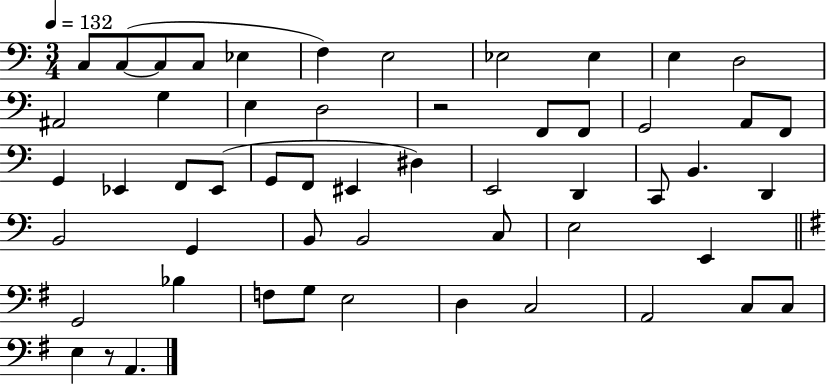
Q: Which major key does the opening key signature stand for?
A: C major